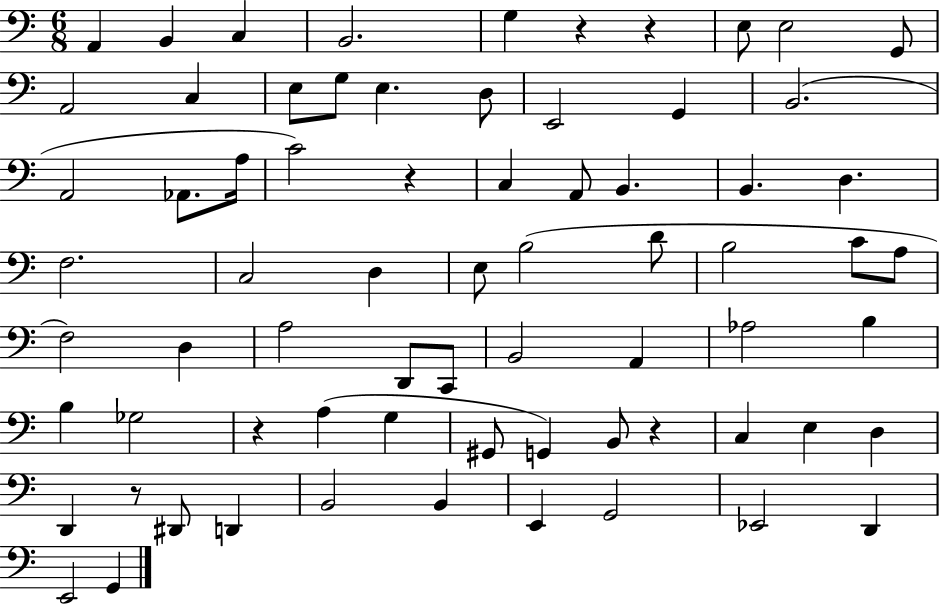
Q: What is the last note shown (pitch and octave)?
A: G2